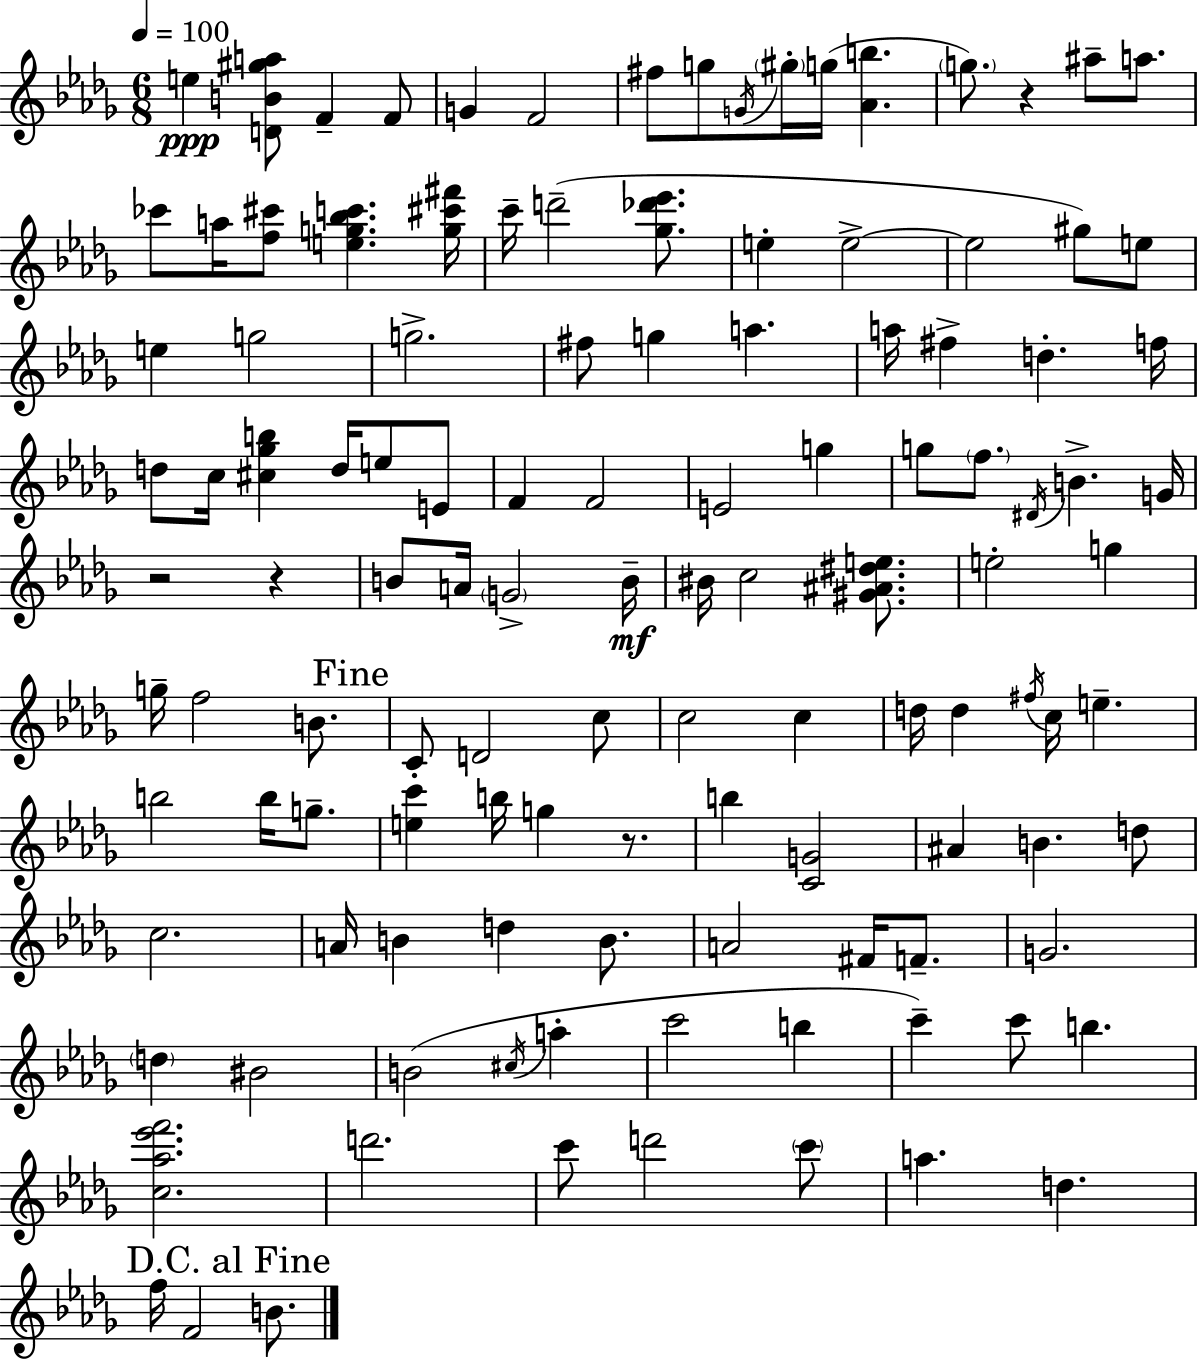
E5/q [D4,B4,G#5,A5]/e F4/q F4/e G4/q F4/h F#5/e G5/e {G4/s} G#5/s G5/s [Ab4,B5]/q. G5/e. R/q A#5/e A5/e. Cb6/e A5/s [F5,C#6]/e [E5,G5,Bb5,C6]/q. [G5,C#6,F#6]/s C6/s D6/h [Gb5,Db6,Eb6]/e. E5/q E5/h E5/h G#5/e E5/e E5/q G5/h G5/h. F#5/e G5/q A5/q. A5/s F#5/q D5/q. F5/s D5/e C5/s [C#5,Gb5,B5]/q D5/s E5/e E4/e F4/q F4/h E4/h G5/q G5/e F5/e. {D#4/s} B4/q. G4/s R/h R/q B4/e A4/s G4/h B4/s B#4/s C5/h [G#4,A#4,D#5,E5]/e. E5/h G5/q G5/s F5/h B4/e. C4/e D4/h C5/e C5/h C5/q D5/s D5/q {F#5/s} C5/s E5/q. B5/h B5/s G5/e. [E5,C6]/q B5/s G5/q R/e. B5/q [C4,G4]/h A#4/q B4/q. D5/e C5/h. A4/s B4/q D5/q B4/e. A4/h F#4/s F4/e. G4/h. D5/q B#4/h B4/h {C#5/s} A5/q C6/h B5/q C6/q C6/e B5/q. [C5,Ab5,Eb6,F6]/h. D6/h. C6/e D6/h C6/e A5/q. D5/q. F5/s F4/h B4/e.